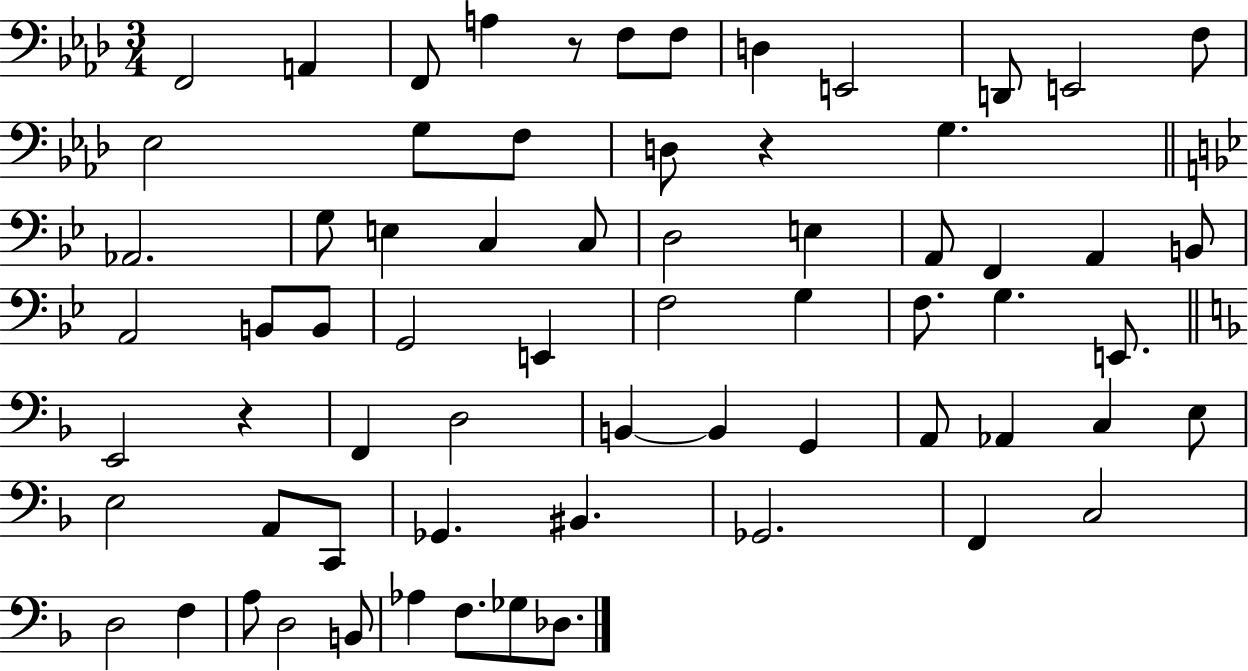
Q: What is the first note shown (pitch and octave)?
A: F2